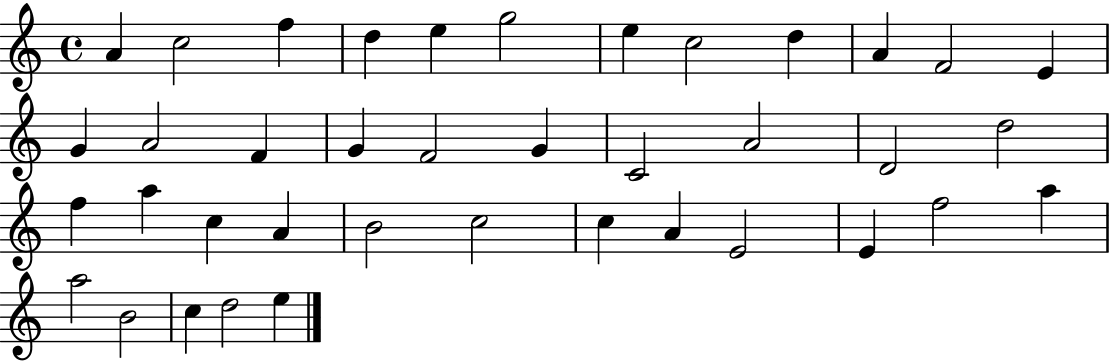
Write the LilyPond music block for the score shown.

{
  \clef treble
  \time 4/4
  \defaultTimeSignature
  \key c \major
  a'4 c''2 f''4 | d''4 e''4 g''2 | e''4 c''2 d''4 | a'4 f'2 e'4 | \break g'4 a'2 f'4 | g'4 f'2 g'4 | c'2 a'2 | d'2 d''2 | \break f''4 a''4 c''4 a'4 | b'2 c''2 | c''4 a'4 e'2 | e'4 f''2 a''4 | \break a''2 b'2 | c''4 d''2 e''4 | \bar "|."
}